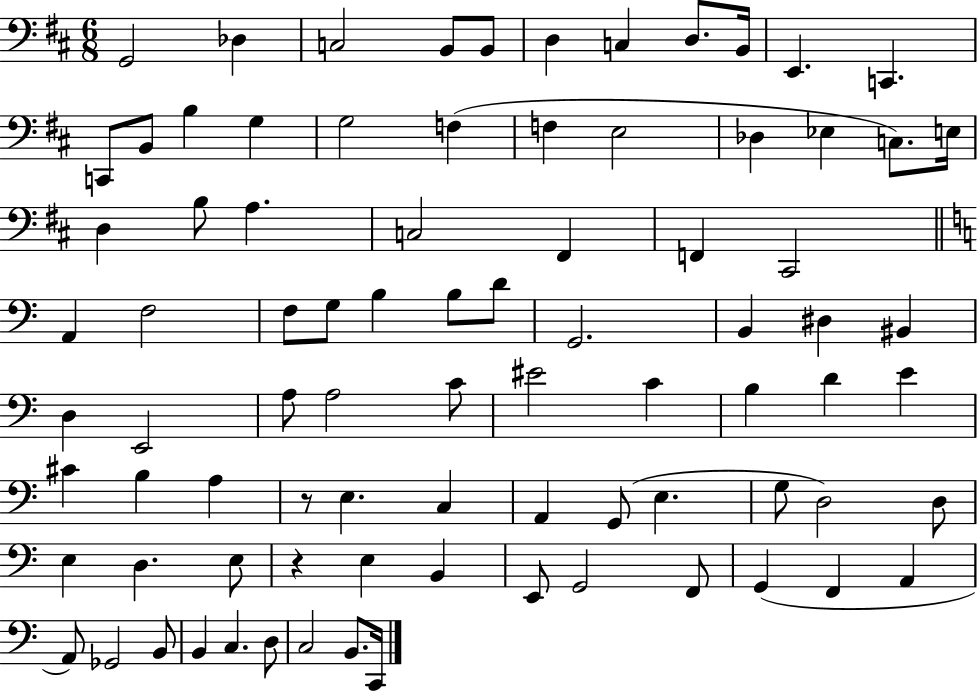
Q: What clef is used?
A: bass